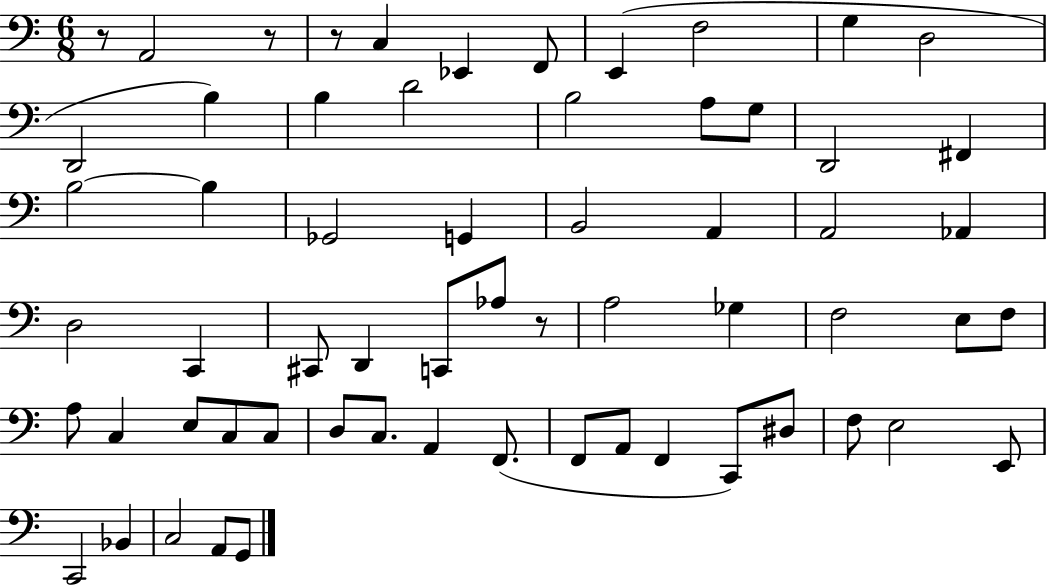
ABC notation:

X:1
T:
M:6/8
L:1/8
K:C clef=bass
z A,,4 z | z C,2 _E,,2 F,, | (E,,2 F,4 | G,2 D,4 |
D,,4 B,2) | B,2 D4 | B,4 A, G, | D,,4 ^F,,2 |
B,4- B,2 | _G,,4 =G,,2 | B,,4 A,,2 | A,,4 _A,,2 |
D,4 C,,2 | ^C,, D,,2 =C,, _A, z | A,4 _G,2 | F,4 E, F, |
A, C,2 E, C, C, | D, C,3/2 A,,2 (F,,3/2 | F,, A,, F,,2 C,,) ^D, | F, E,4 E,, |
C,,4 _B,,2 | C,4 A,, G,, |]